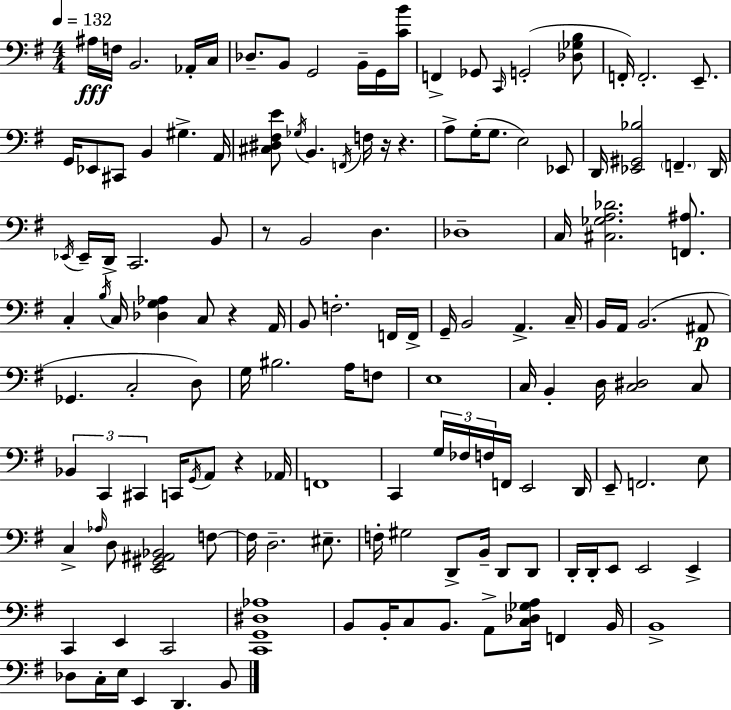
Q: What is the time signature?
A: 4/4